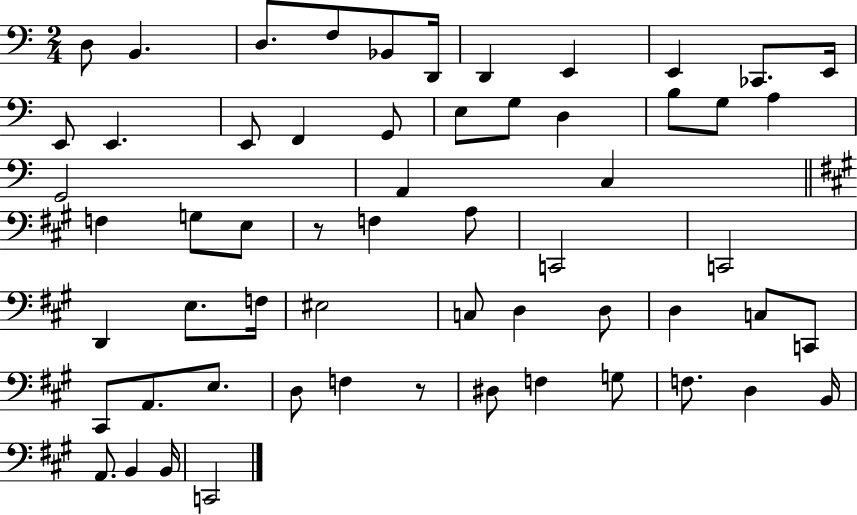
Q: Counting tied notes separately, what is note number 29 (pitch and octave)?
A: F3